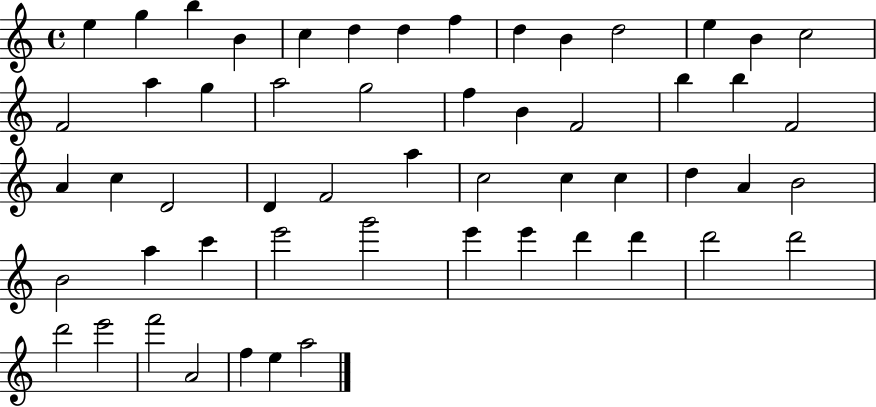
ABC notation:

X:1
T:
M:C
L:1/8
K:C
e2 g2 b2 B2 | c2 d2 d2 f2 | d2 B2 d4 | e2 B2 c4 |
F4 a2 g2 | a4 g4 | f2 B2 F4 | b2 b2 F4 |
A2 c2 D4 | D2 F4 a2 | c4 c2 c2 | d2 A2 B4 |
B4 a2 c'2 | e'4 g'4 | e'2 e'2 d'2 d'2 | d'4 d'4 |
d'4 e'4 | f'4 A4 | f2 e2 a4 |]